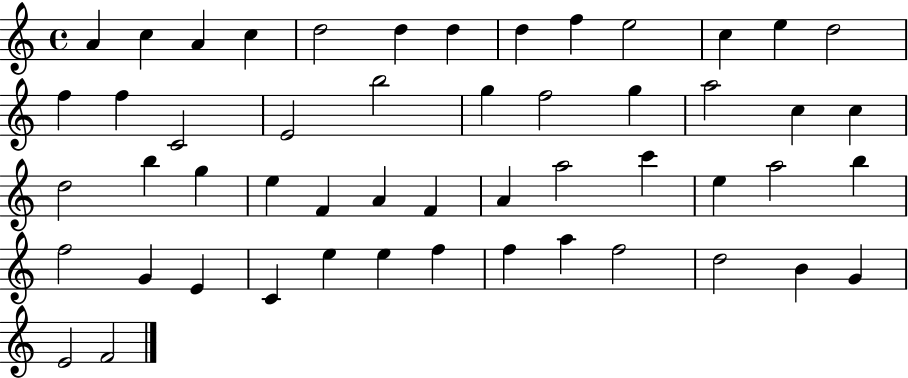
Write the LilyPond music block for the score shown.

{
  \clef treble
  \time 4/4
  \defaultTimeSignature
  \key c \major
  a'4 c''4 a'4 c''4 | d''2 d''4 d''4 | d''4 f''4 e''2 | c''4 e''4 d''2 | \break f''4 f''4 c'2 | e'2 b''2 | g''4 f''2 g''4 | a''2 c''4 c''4 | \break d''2 b''4 g''4 | e''4 f'4 a'4 f'4 | a'4 a''2 c'''4 | e''4 a''2 b''4 | \break f''2 g'4 e'4 | c'4 e''4 e''4 f''4 | f''4 a''4 f''2 | d''2 b'4 g'4 | \break e'2 f'2 | \bar "|."
}